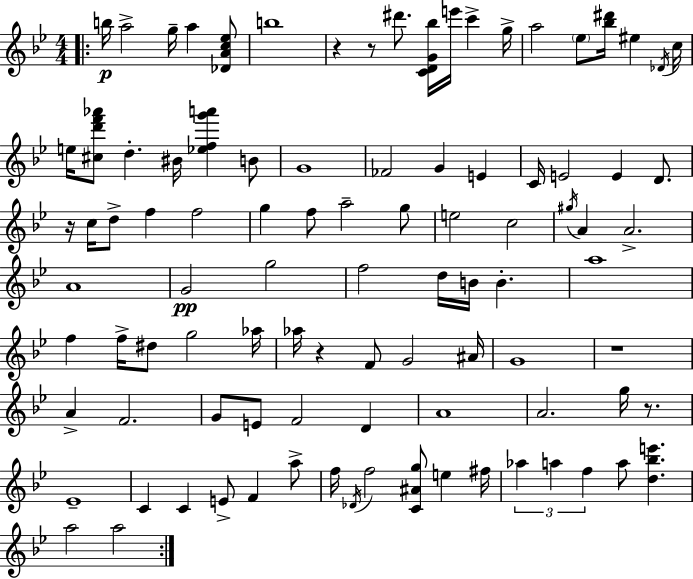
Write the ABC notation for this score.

X:1
T:
M:4/4
L:1/8
K:Gm
|: !p!=b/2 !accent!a4 !tenuto!g/2 a2 [_DAce] | =b8 | z2 z ^d'3/2 [C=DGb]/2 =e'/2 !accent!c'2 !accent!g/2 | a4 e [b^d']/2 ^e2 {/_D/2} c/2 |
=e/2 [^cd'f'_a'] .d3 ^B/2 [_efg'=a']2 =B | G8 | _F4 G2 =E2 | C/2 =E4 =E2 D3/2 |
z/2 c/2 !accent!d f2 f4 | g2 f !tenuto!a4 g | =e4 c4 | {/^g/2} A2 !accent!A6 |
A8 | !pp!G4 g4 | f4 d/2 =B/2 .=B3 | a8 |
f2 !accent!f/2 ^d g4 _a/2 | _a/2 z2 F G4 ^A/2 | G8 | z8 |
!accent!A2 F6 | G =E F4 D2 | A8 | A6 g/2 z3/2 |
!tenuto!E8 | C2 C2 !accent!=E F2 !accent!a | f/2 {/_D/2} f4 [C^Ag] =e2 ^f/2 | (3_a2 =a2 f2 =a [db=e']3 |
a4 a4 :|